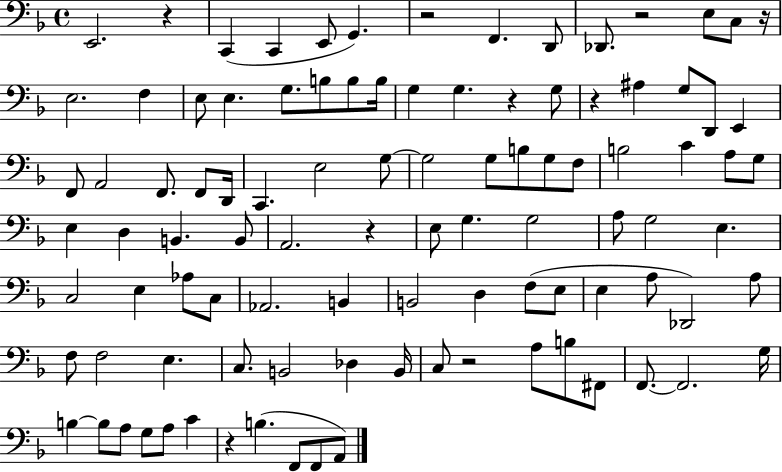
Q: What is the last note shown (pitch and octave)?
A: A2